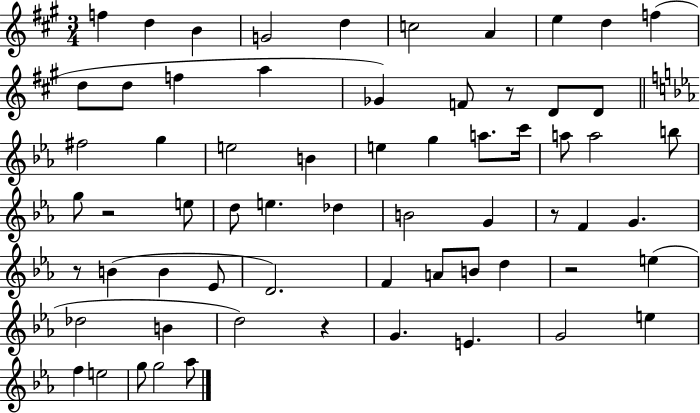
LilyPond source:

{
  \clef treble
  \numericTimeSignature
  \time 3/4
  \key a \major
  f''4 d''4 b'4 | g'2 d''4 | c''2 a'4 | e''4 d''4 f''4( | \break d''8 d''8 f''4 a''4 | ges'4) f'8 r8 d'8 d'8 | \bar "||" \break \key ees \major fis''2 g''4 | e''2 b'4 | e''4 g''4 a''8. c'''16 | a''8 a''2 b''8 | \break g''8 r2 e''8 | d''8 e''4. des''4 | b'2 g'4 | r8 f'4 g'4. | \break r8 b'4( b'4 ees'8 | d'2.) | f'4 a'8 b'8 d''4 | r2 e''4( | \break des''2 b'4 | d''2) r4 | g'4. e'4. | g'2 e''4 | \break f''4 e''2 | g''8 g''2 aes''8 | \bar "|."
}